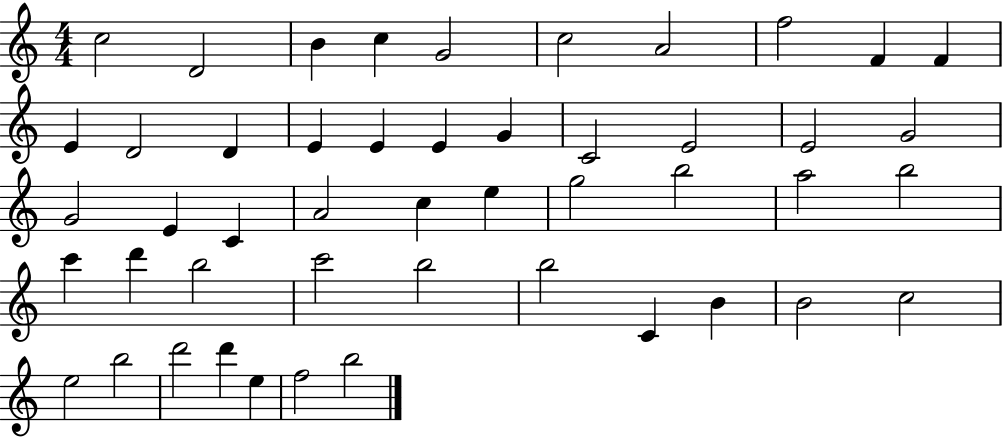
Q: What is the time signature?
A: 4/4